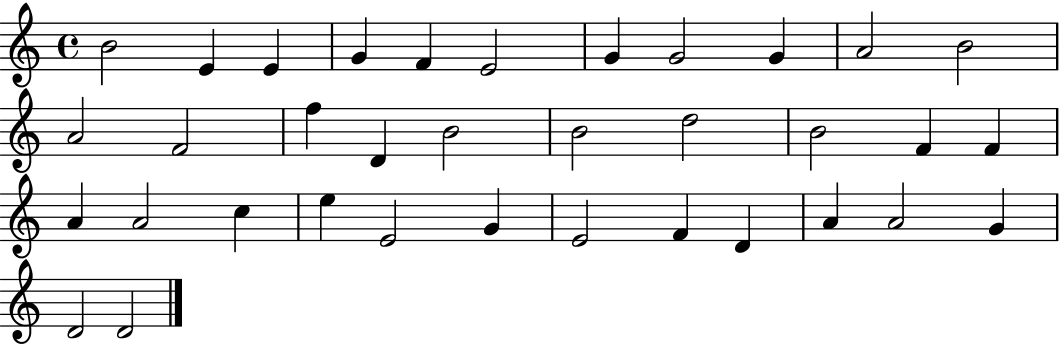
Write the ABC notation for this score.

X:1
T:
M:C
L:1/8
K:C
B4 E2 E2 | G2 F2 E4 | G2 G4 G2 | A4 B4 |
A4 F4 | f2 D2 B4 | B4 d4 | B4 F2 F2 |
A2 A4 c2 | e2 E4 G2 | E4 F2 D2 | A2 A4 G2 |
D4 D4 |]